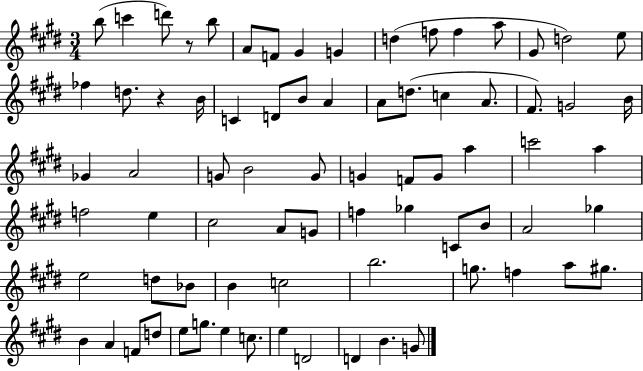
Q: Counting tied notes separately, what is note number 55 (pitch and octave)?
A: B4